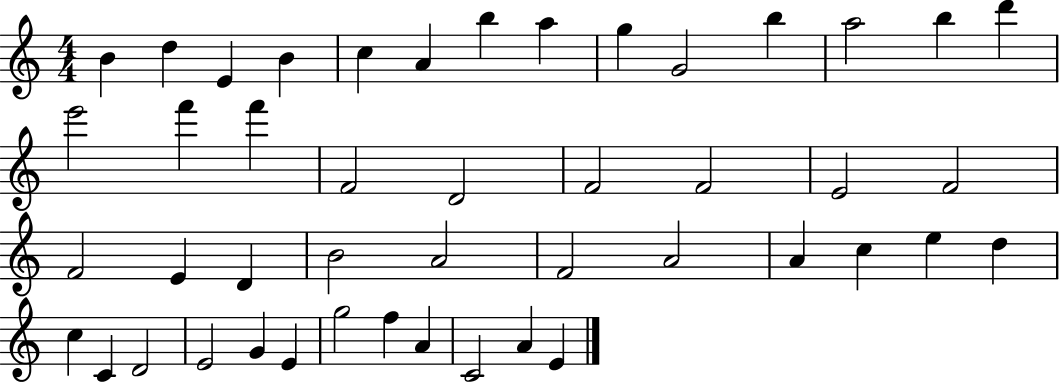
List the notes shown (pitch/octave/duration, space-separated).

B4/q D5/q E4/q B4/q C5/q A4/q B5/q A5/q G5/q G4/h B5/q A5/h B5/q D6/q E6/h F6/q F6/q F4/h D4/h F4/h F4/h E4/h F4/h F4/h E4/q D4/q B4/h A4/h F4/h A4/h A4/q C5/q E5/q D5/q C5/q C4/q D4/h E4/h G4/q E4/q G5/h F5/q A4/q C4/h A4/q E4/q